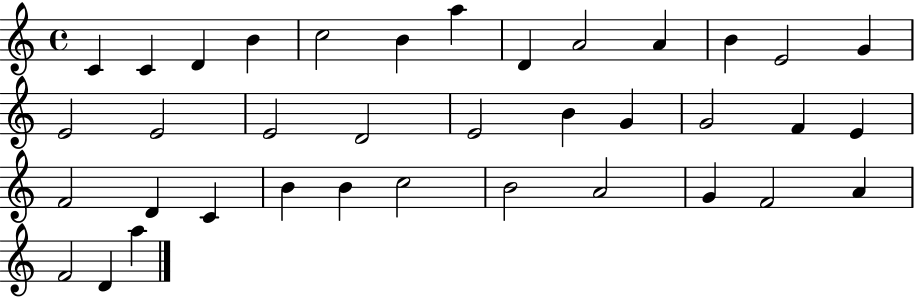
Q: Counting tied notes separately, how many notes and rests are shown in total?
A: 37